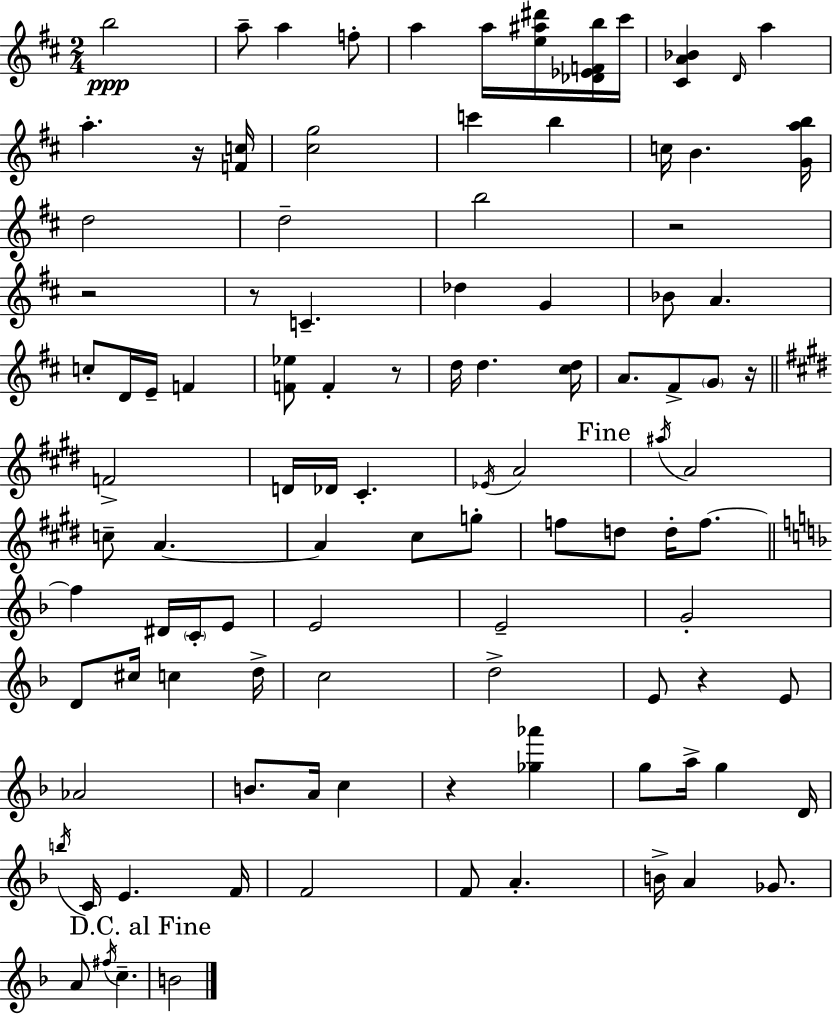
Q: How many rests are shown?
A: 8